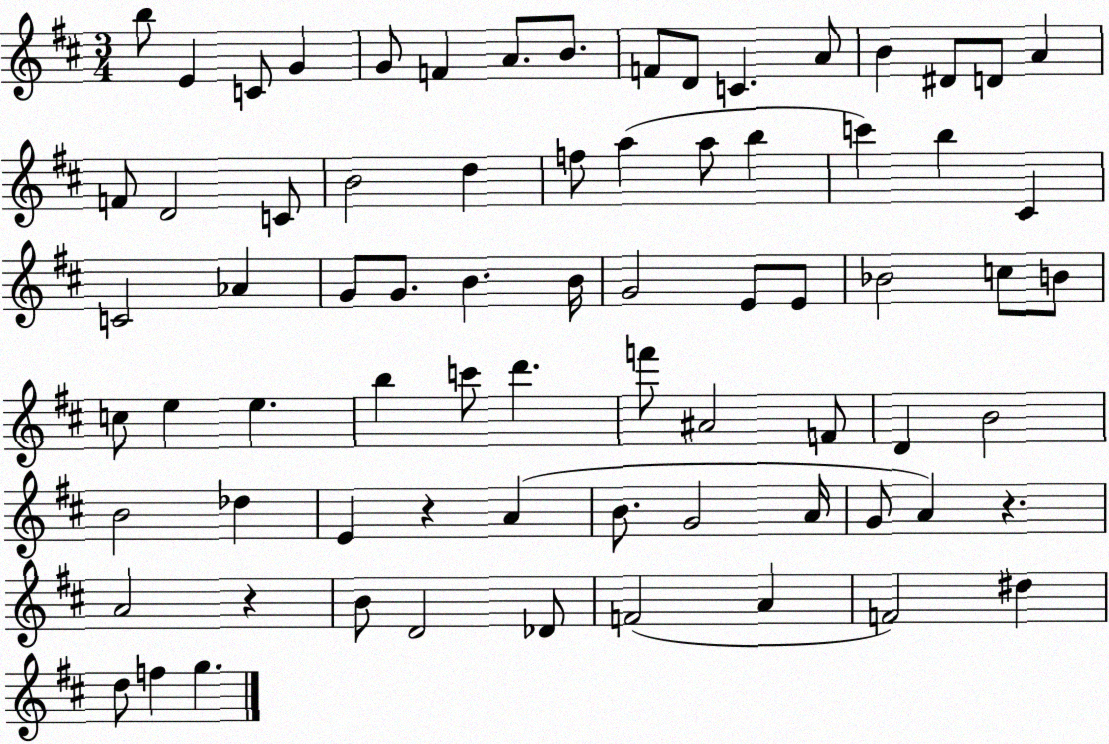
X:1
T:
M:3/4
L:1/8
K:D
b E2 =C G2 | G =F2 A3/2 B3/2 | =F D =C3 A | B2 ^D =D A2 |
=F D4 =C | B4 d2 | =f (a2 a b2 | =c'2) b2 ^C2 |
=C4 _A2 | G G3/2 B3 B/2 | G4 E E | _B4 =c =B |
=c e2 e3 | b2 =c' d'3 | =f' ^A4 =F | D2 B4 |
B4 _d2 | E2 z2 (A2 | B3/2 G4 A/2 | G A2) z3 |
A4 z2 | B D4 _D | (=F4 A2 | =F4) ^d2 |
d =f2 g3 |]